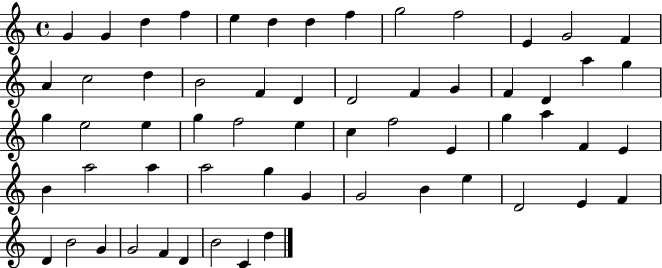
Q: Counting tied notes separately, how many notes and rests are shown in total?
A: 60